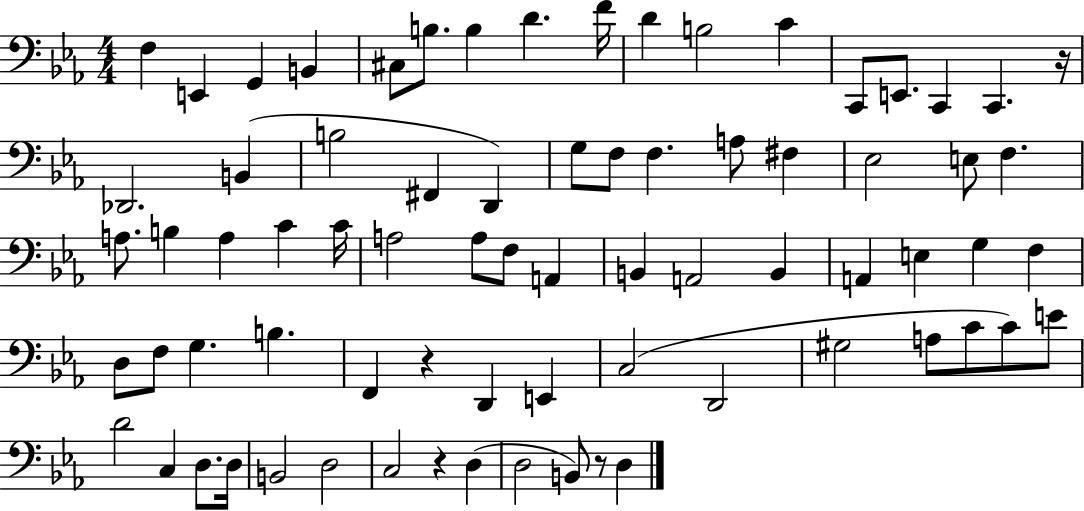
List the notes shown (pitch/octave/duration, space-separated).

F3/q E2/q G2/q B2/q C#3/e B3/e. B3/q D4/q. F4/s D4/q B3/h C4/q C2/e E2/e. C2/q C2/q. R/s Db2/h. B2/q B3/h F#2/q D2/q G3/e F3/e F3/q. A3/e F#3/q Eb3/h E3/e F3/q. A3/e. B3/q A3/q C4/q C4/s A3/h A3/e F3/e A2/q B2/q A2/h B2/q A2/q E3/q G3/q F3/q D3/e F3/e G3/q. B3/q. F2/q R/q D2/q E2/q C3/h D2/h G#3/h A3/e C4/e C4/e E4/e D4/h C3/q D3/e. D3/s B2/h D3/h C3/h R/q D3/q D3/h B2/e R/e D3/q